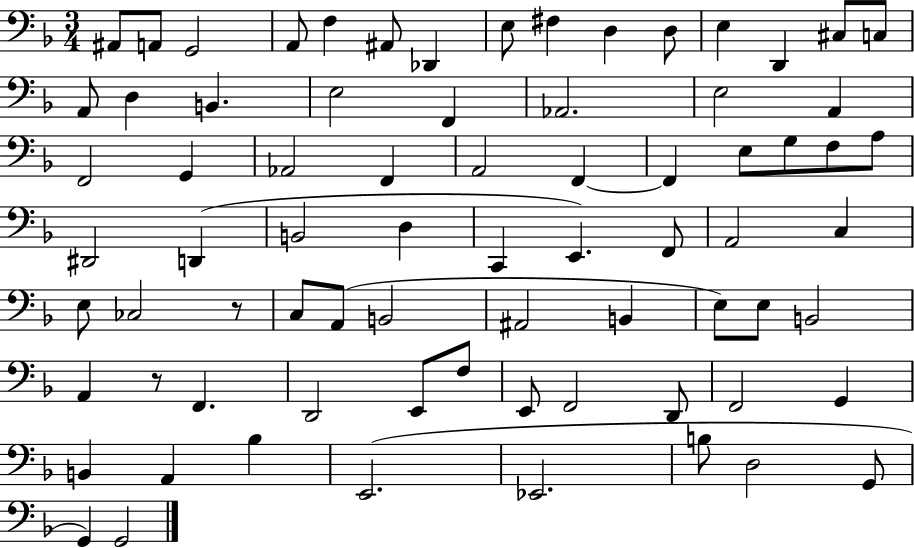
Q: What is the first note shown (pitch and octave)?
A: A#2